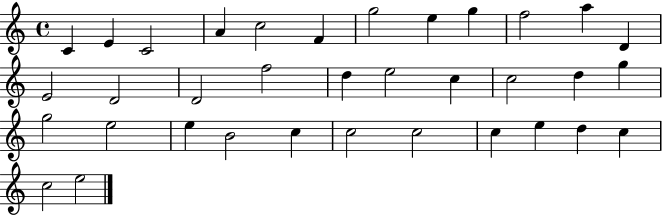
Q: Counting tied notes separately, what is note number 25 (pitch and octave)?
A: E5